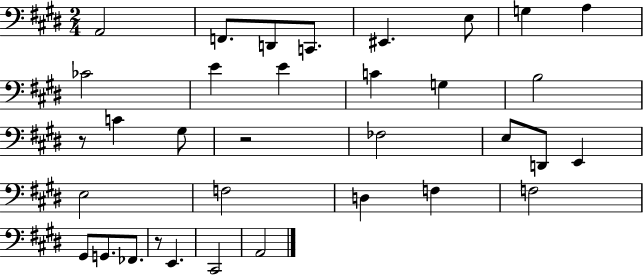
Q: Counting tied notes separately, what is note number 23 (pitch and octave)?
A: D3